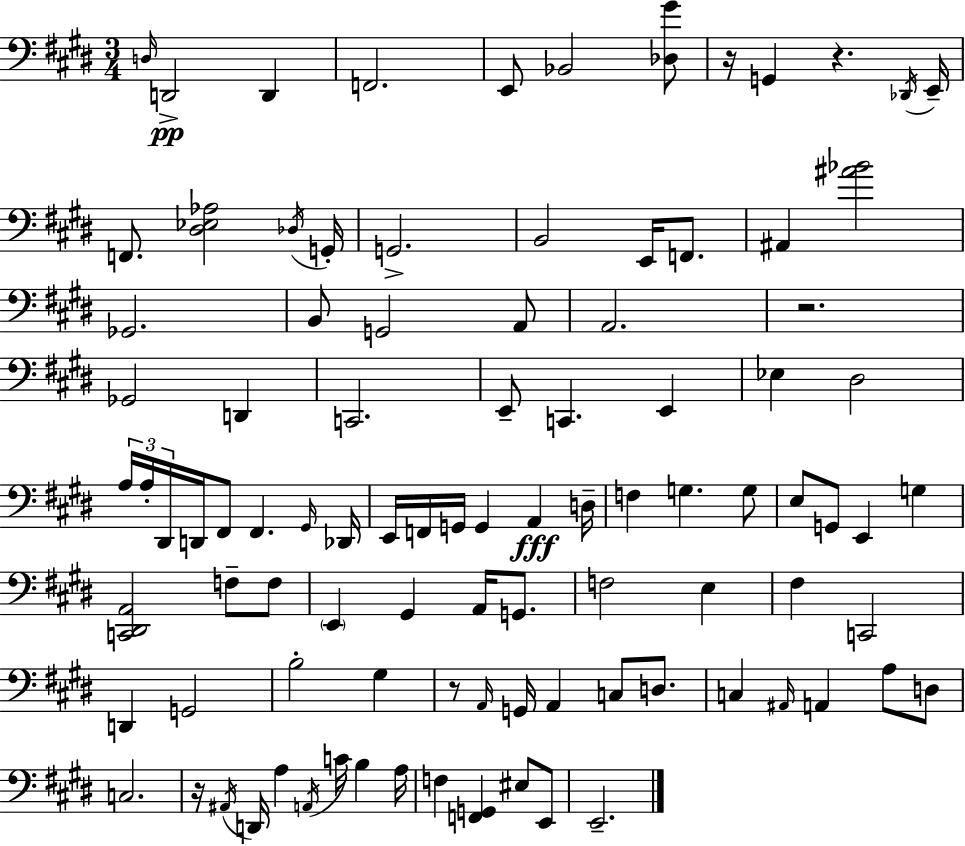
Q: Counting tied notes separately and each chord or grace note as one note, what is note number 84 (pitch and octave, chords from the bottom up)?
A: A2